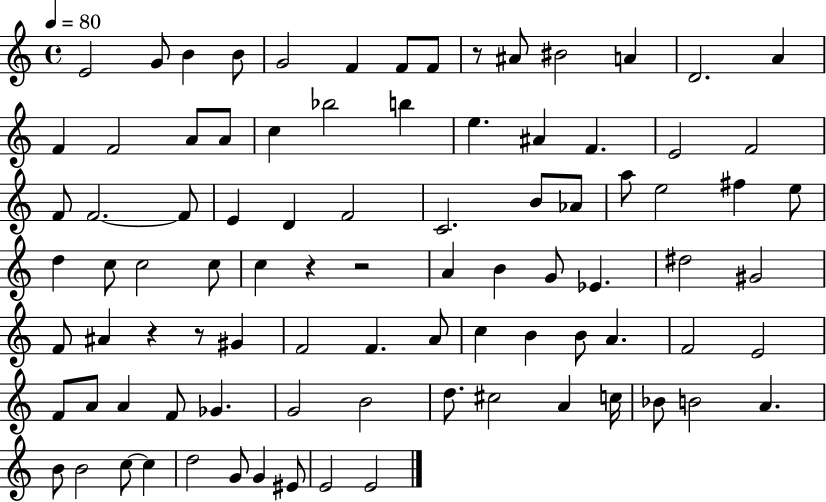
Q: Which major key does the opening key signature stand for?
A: C major